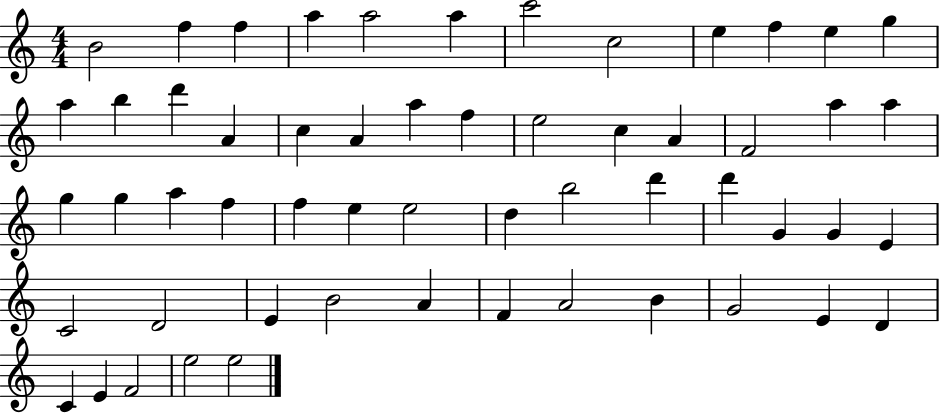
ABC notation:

X:1
T:
M:4/4
L:1/8
K:C
B4 f2 f2 | a2 a4 a2 | c'4 c4 | e2 f2 e2 g2 |
a2 b2 d'2 A2 | c2 A2 a2 f2 | e4 c2 A2 | F4 a2 a2 |
g2 g2 a2 f2 | f2 e2 e4 | d2 b4 d'2 | d'2 G2 G2 E2 |
C4 D4 | E2 B4 A2 | F2 A4 B2 | G4 E2 D2 |
C2 E2 F4 | e4 e4 |]